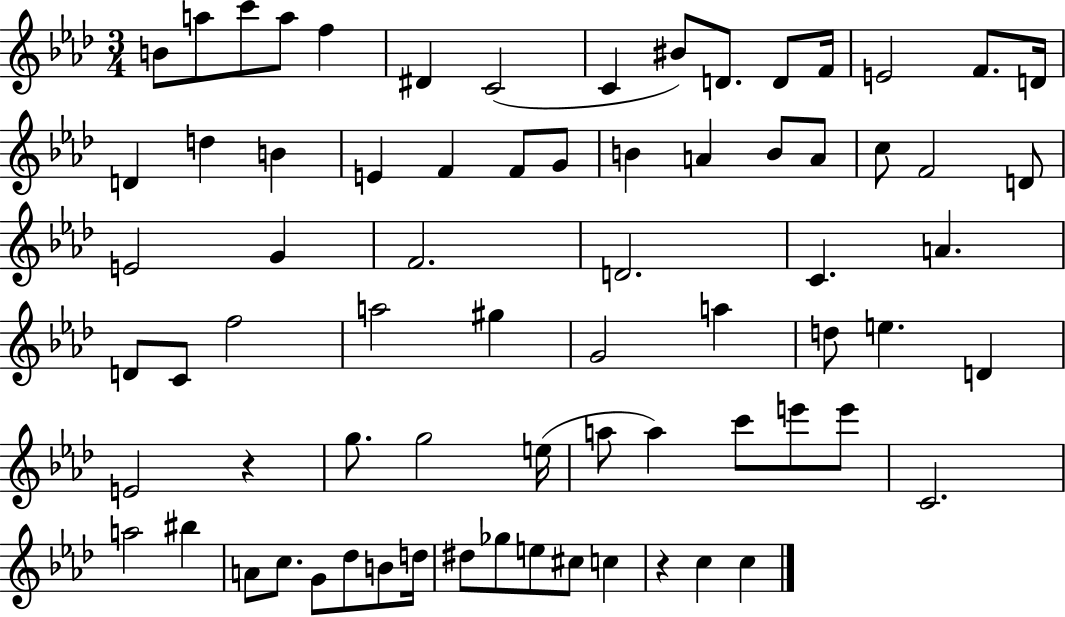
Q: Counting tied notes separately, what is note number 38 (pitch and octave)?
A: F5